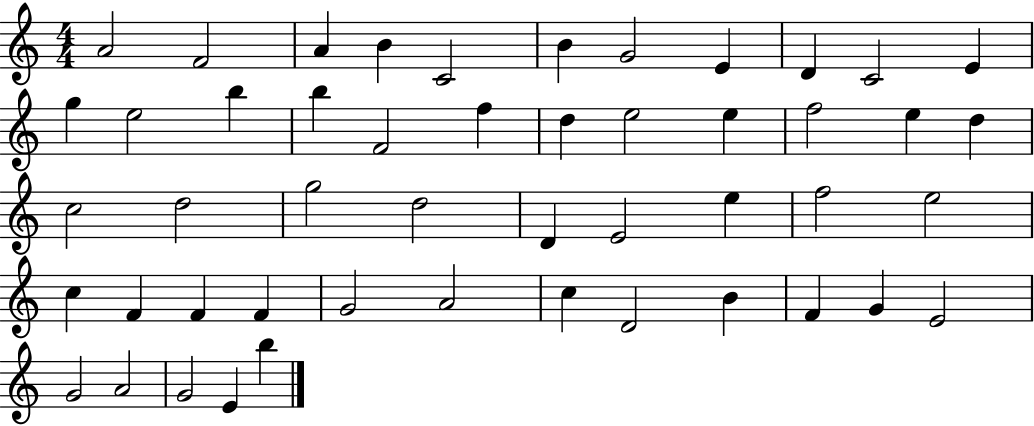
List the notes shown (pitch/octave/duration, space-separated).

A4/h F4/h A4/q B4/q C4/h B4/q G4/h E4/q D4/q C4/h E4/q G5/q E5/h B5/q B5/q F4/h F5/q D5/q E5/h E5/q F5/h E5/q D5/q C5/h D5/h G5/h D5/h D4/q E4/h E5/q F5/h E5/h C5/q F4/q F4/q F4/q G4/h A4/h C5/q D4/h B4/q F4/q G4/q E4/h G4/h A4/h G4/h E4/q B5/q